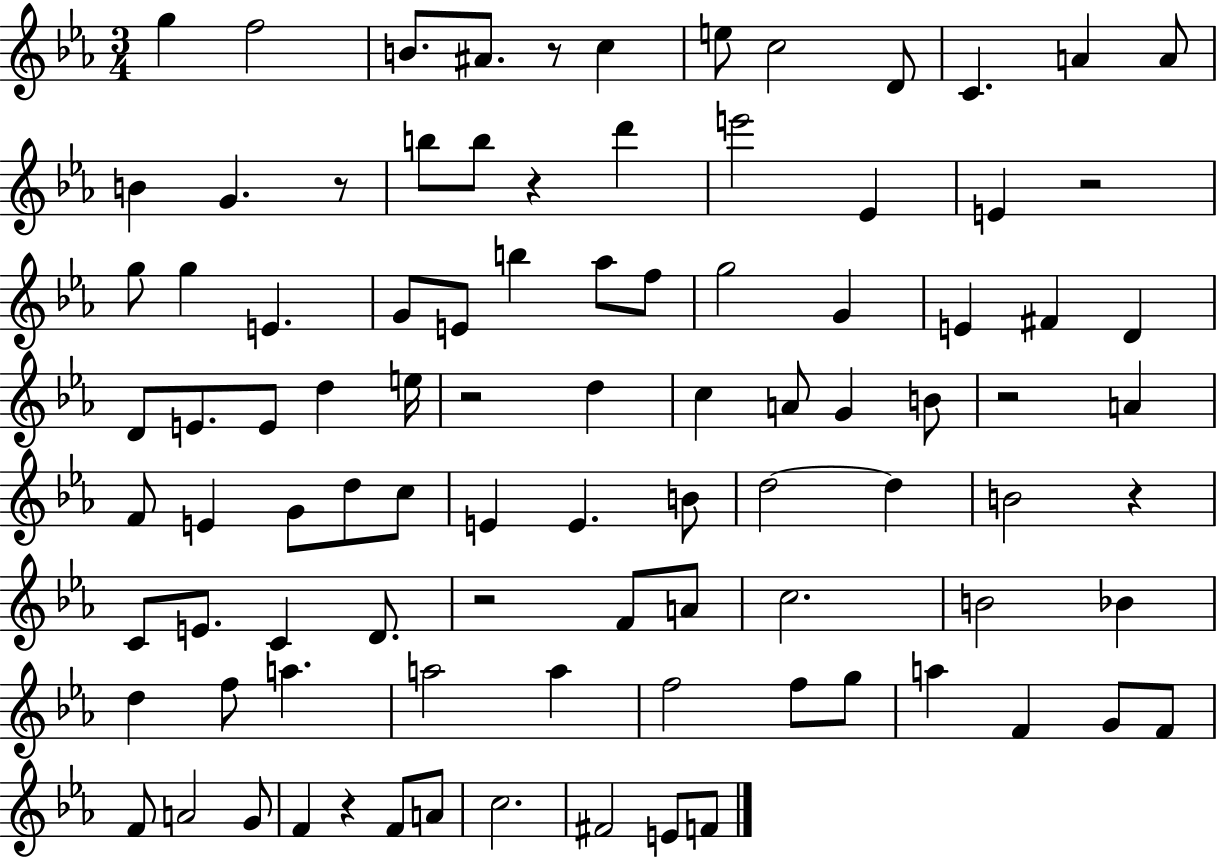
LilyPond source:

{
  \clef treble
  \numericTimeSignature
  \time 3/4
  \key ees \major
  g''4 f''2 | b'8. ais'8. r8 c''4 | e''8 c''2 d'8 | c'4. a'4 a'8 | \break b'4 g'4. r8 | b''8 b''8 r4 d'''4 | e'''2 ees'4 | e'4 r2 | \break g''8 g''4 e'4. | g'8 e'8 b''4 aes''8 f''8 | g''2 g'4 | e'4 fis'4 d'4 | \break d'8 e'8. e'8 d''4 e''16 | r2 d''4 | c''4 a'8 g'4 b'8 | r2 a'4 | \break f'8 e'4 g'8 d''8 c''8 | e'4 e'4. b'8 | d''2~ d''4 | b'2 r4 | \break c'8 e'8. c'4 d'8. | r2 f'8 a'8 | c''2. | b'2 bes'4 | \break d''4 f''8 a''4. | a''2 a''4 | f''2 f''8 g''8 | a''4 f'4 g'8 f'8 | \break f'8 a'2 g'8 | f'4 r4 f'8 a'8 | c''2. | fis'2 e'8 f'8 | \break \bar "|."
}